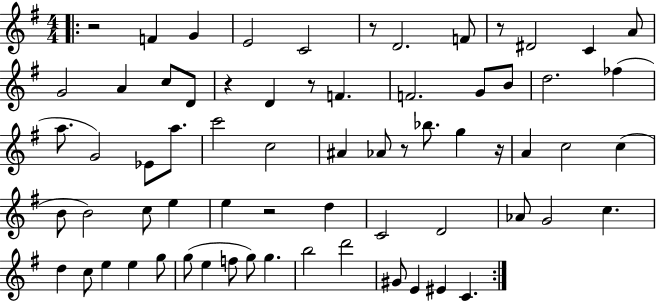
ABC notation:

X:1
T:
M:4/4
L:1/8
K:G
|: z4 =F2 G2 | E4 C4 | z D6 =F | z ^D4 C2 A |
G4 A2 c D | z2 D2 z =F3 | =F6 G B | d6 (_f2 |
a3/2 G4) _E a3/2 | c'4 c4 | ^A2 _A z _b3/2 g2 z/2 | A2 c4 (c2 |
B B4) c e2 | e2 z4 d2 | C4 D4 | _A G4 c3 |
d2 c e2 e2 g | (g e2 =f g) g3 | b4 d'4 | ^G E2 ^E2 C3 :|